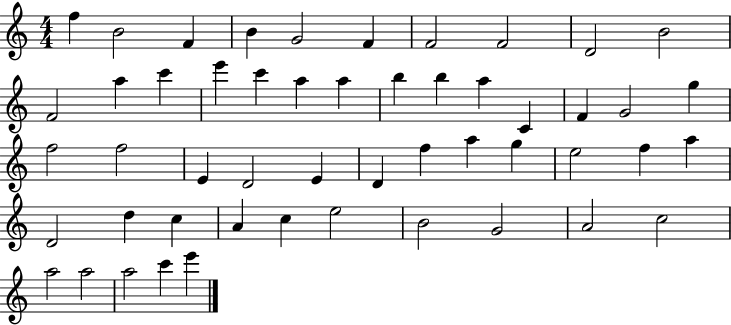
{
  \clef treble
  \numericTimeSignature
  \time 4/4
  \key c \major
  f''4 b'2 f'4 | b'4 g'2 f'4 | f'2 f'2 | d'2 b'2 | \break f'2 a''4 c'''4 | e'''4 c'''4 a''4 a''4 | b''4 b''4 a''4 c'4 | f'4 g'2 g''4 | \break f''2 f''2 | e'4 d'2 e'4 | d'4 f''4 a''4 g''4 | e''2 f''4 a''4 | \break d'2 d''4 c''4 | a'4 c''4 e''2 | b'2 g'2 | a'2 c''2 | \break a''2 a''2 | a''2 c'''4 e'''4 | \bar "|."
}